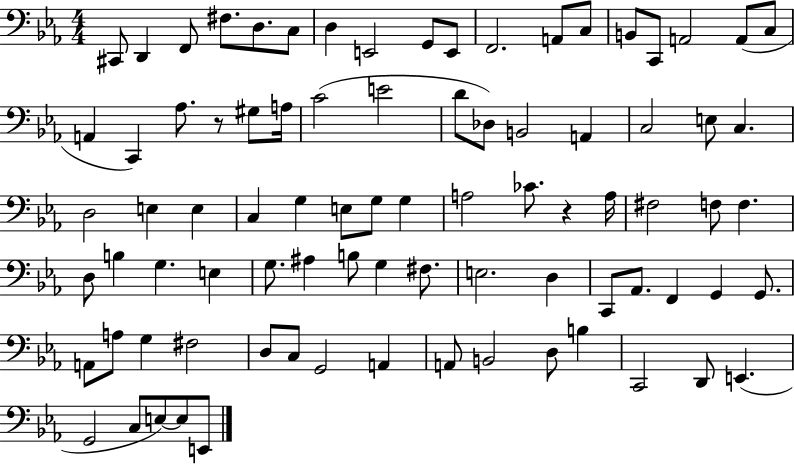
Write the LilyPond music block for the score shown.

{
  \clef bass
  \numericTimeSignature
  \time 4/4
  \key ees \major
  cis,8 d,4 f,8 fis8. d8. c8 | d4 e,2 g,8 e,8 | f,2. a,8 c8 | b,8 c,8 a,2 a,8( c8 | \break a,4 c,4) aes8. r8 gis8 a16 | c'2( e'2 | d'8 des8) b,2 a,4 | c2 e8 c4. | \break d2 e4 e4 | c4 g4 e8 g8 g4 | a2 ces'8. r4 a16 | fis2 f8 f4. | \break d8 b4 g4. e4 | g8. ais4 b8 g4 fis8. | e2. d4 | c,8 aes,8. f,4 g,4 g,8. | \break a,8 a8 g4 fis2 | d8 c8 g,2 a,4 | a,8 b,2 d8 b4 | c,2 d,8 e,4.( | \break g,2 c8 e8~) e8 e,8 | \bar "|."
}